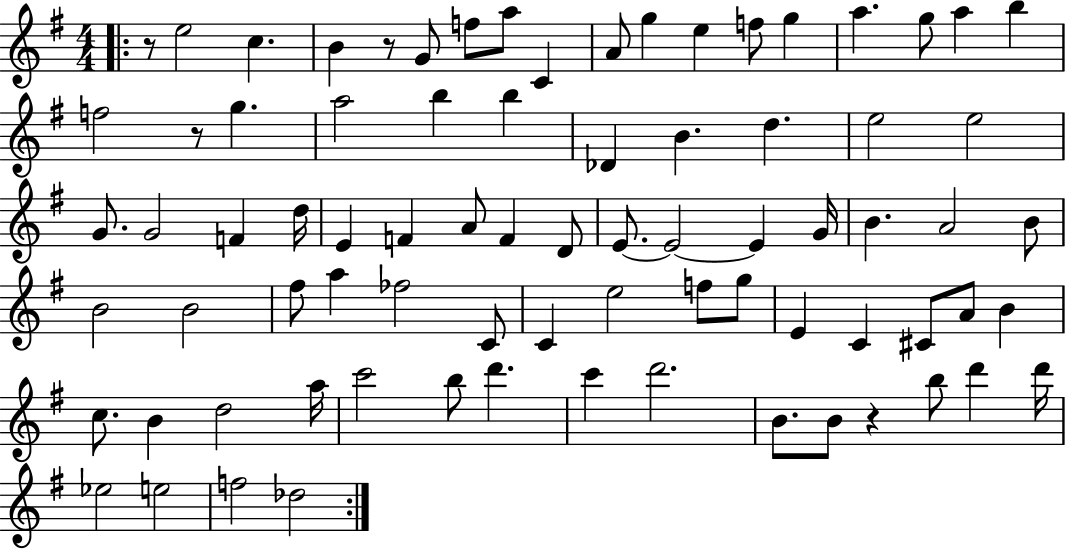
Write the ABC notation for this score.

X:1
T:
M:4/4
L:1/8
K:G
|: z e4 c3 | B2 z G =f a C2 | A g2 e2 =f g2 | a3 g a2 b2 |
=f4 z g3 | a4 b2 b2 | _D2 B3 =d3 | e4 e4 |
G3/2 G4 =F2 d/2 | E2 =F2 A =F2 D | E3/2- E4- E2 G/2 | B3 A4 B |
B4 B4 | f a2 _f4 C | C2 e4 =f g | E2 C2 ^C A B2 |
c3/2 B2 d4 a/2 | c'4 b d'3 | c'2 d'6 | B3/2 B z2 b d'2 d'/2 |
_e4 =e4 | =f4 _d4 :|